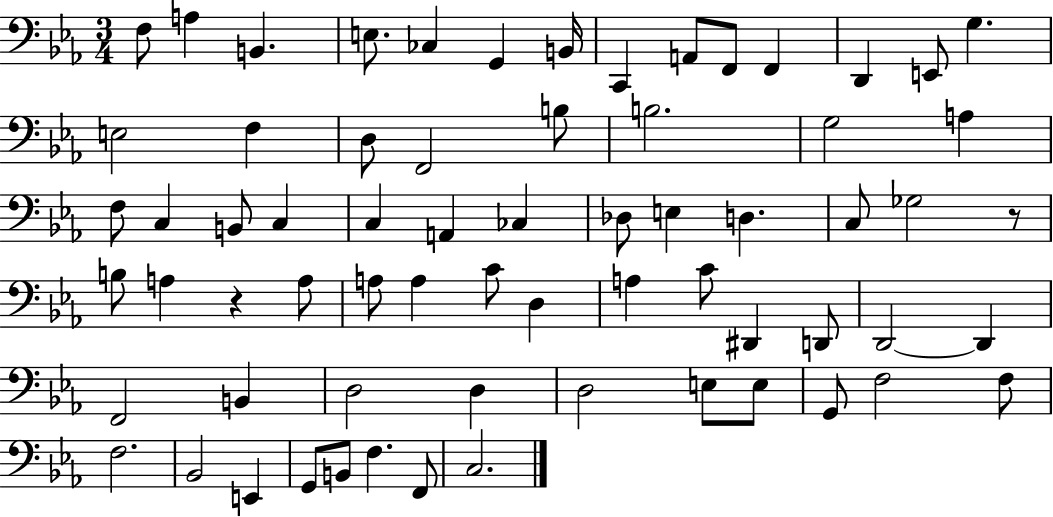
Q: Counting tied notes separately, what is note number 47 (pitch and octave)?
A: D2